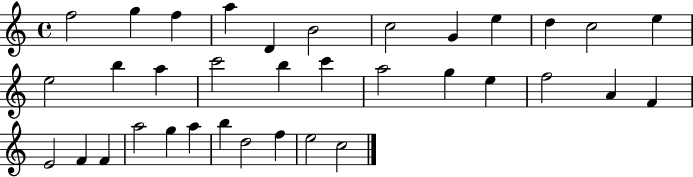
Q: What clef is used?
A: treble